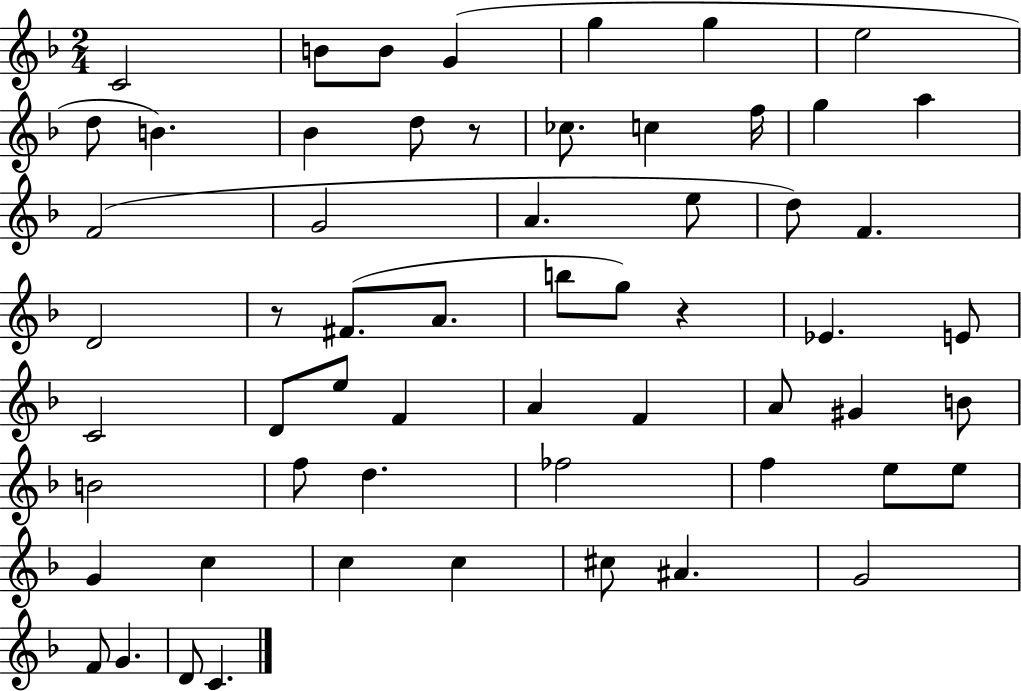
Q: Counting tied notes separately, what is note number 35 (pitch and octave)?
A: F4